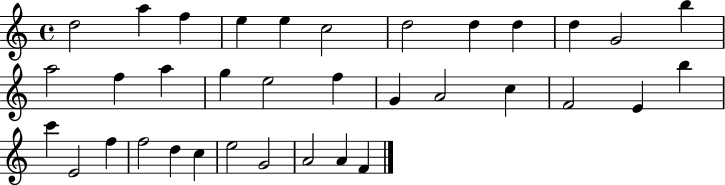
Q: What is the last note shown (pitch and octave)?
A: F4